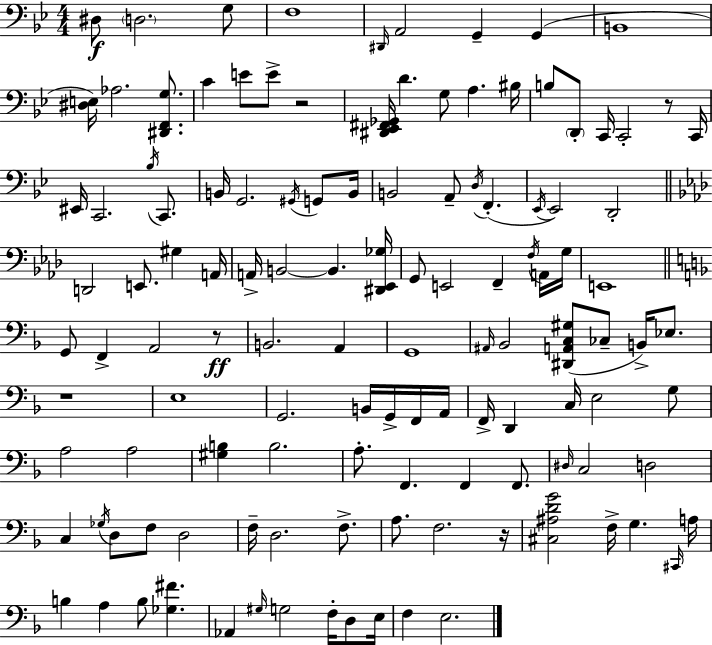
D#3/e D3/h. G3/e F3/w {D#2/s} A2/h G2/q G2/q B2/w [D#3,E3]/s Ab3/h. [D#2,F2,G3]/e. C4/q E4/e E4/e R/h [D#2,Eb2,F#2,Gb2]/s D4/q. G3/e A3/q. B#3/s B3/e D2/e C2/s C2/h R/e C2/s E#2/s C2/h. {Bb3/s} C2/e. B2/s G2/h. {G#2/s} G2/e B2/s B2/h A2/e {D3/s} F2/q. {Eb2/s} Eb2/h D2/h D2/h E2/e. G#3/q A2/s A2/s B2/h B2/q. [D#2,Eb2,Gb3]/s G2/e E2/h F2/q {F3/s} A2/s G3/s E2/w G2/e F2/q A2/h R/e B2/h. A2/q G2/w {A#2/s} Bb2/h [D#2,A2,C3,G#3]/e Cb3/e B2/s Eb3/e. R/w E3/w G2/h. B2/s G2/s F2/s A2/s F2/s D2/q C3/s E3/h G3/e A3/h A3/h [G#3,B3]/q B3/h. A3/e. F2/q. F2/q F2/e. {D#3/s} C3/h D3/h C3/q {Gb3/s} D3/e F3/e D3/h F3/s D3/h. F3/e. A3/e. F3/h. R/s [C#3,A#3,D4,G4]/h F3/s G3/q. {C#2/s} A3/s B3/q A3/q B3/e [Gb3,F#4]/q. Ab2/q {G#3/s} G3/h F3/s D3/e E3/s F3/q E3/h.